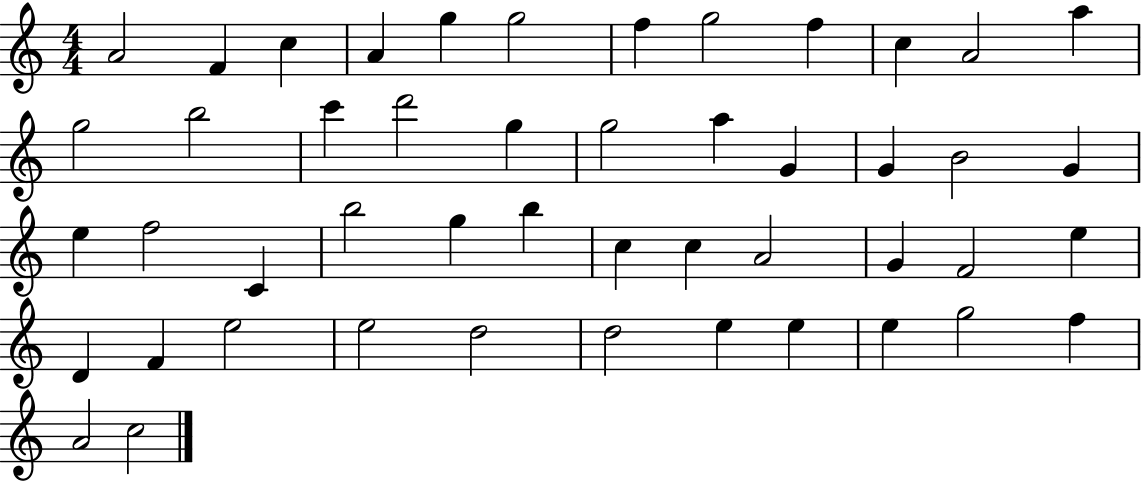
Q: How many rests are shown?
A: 0